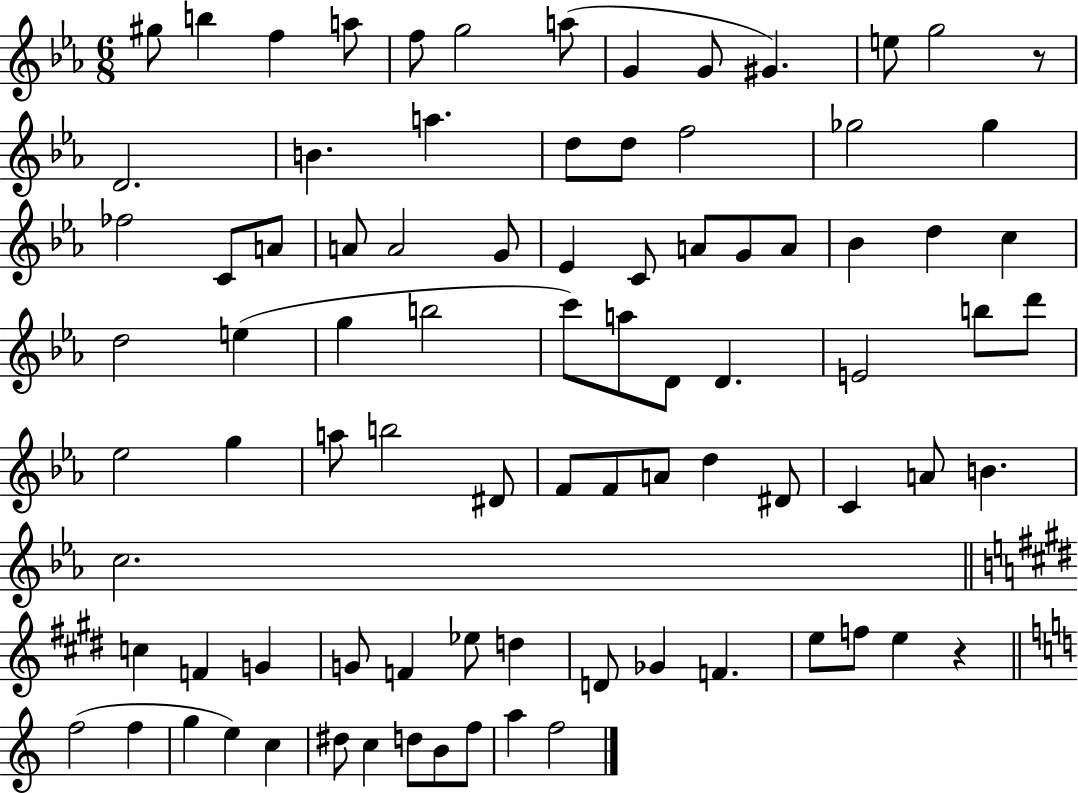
{
  \clef treble
  \numericTimeSignature
  \time 6/8
  \key ees \major
  gis''8 b''4 f''4 a''8 | f''8 g''2 a''8( | g'4 g'8 gis'4.) | e''8 g''2 r8 | \break d'2. | b'4. a''4. | d''8 d''8 f''2 | ges''2 ges''4 | \break fes''2 c'8 a'8 | a'8 a'2 g'8 | ees'4 c'8 a'8 g'8 a'8 | bes'4 d''4 c''4 | \break d''2 e''4( | g''4 b''2 | c'''8) a''8 d'8 d'4. | e'2 b''8 d'''8 | \break ees''2 g''4 | a''8 b''2 dis'8 | f'8 f'8 a'8 d''4 dis'8 | c'4 a'8 b'4. | \break c''2. | \bar "||" \break \key e \major c''4 f'4 g'4 | g'8 f'4 ees''8 d''4 | d'8 ges'4 f'4. | e''8 f''8 e''4 r4 | \break \bar "||" \break \key c \major f''2( f''4 | g''4 e''4) c''4 | dis''8 c''4 d''8 b'8 f''8 | a''4 f''2 | \break \bar "|."
}